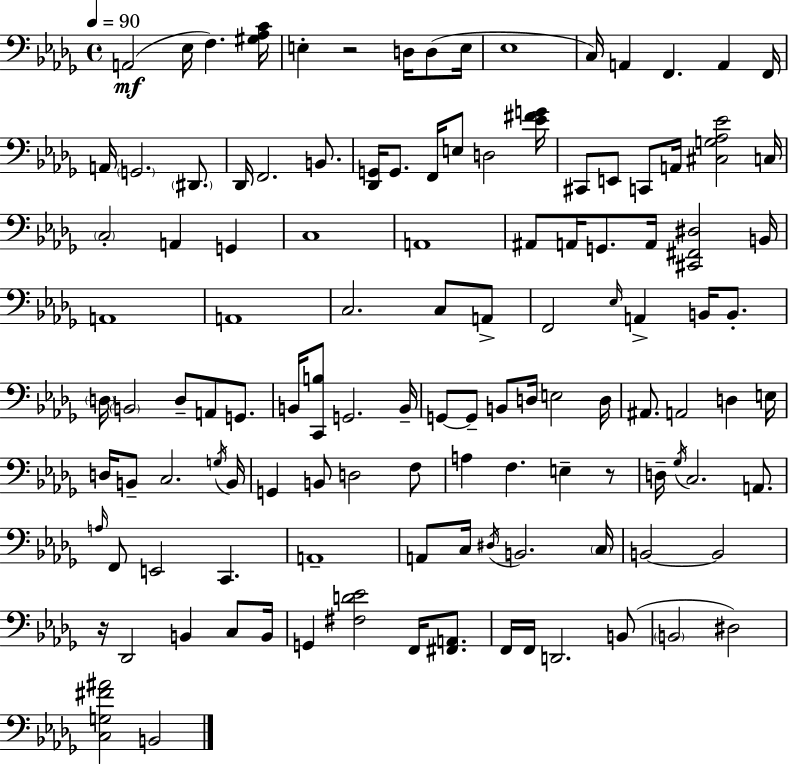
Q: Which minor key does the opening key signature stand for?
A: Bb minor